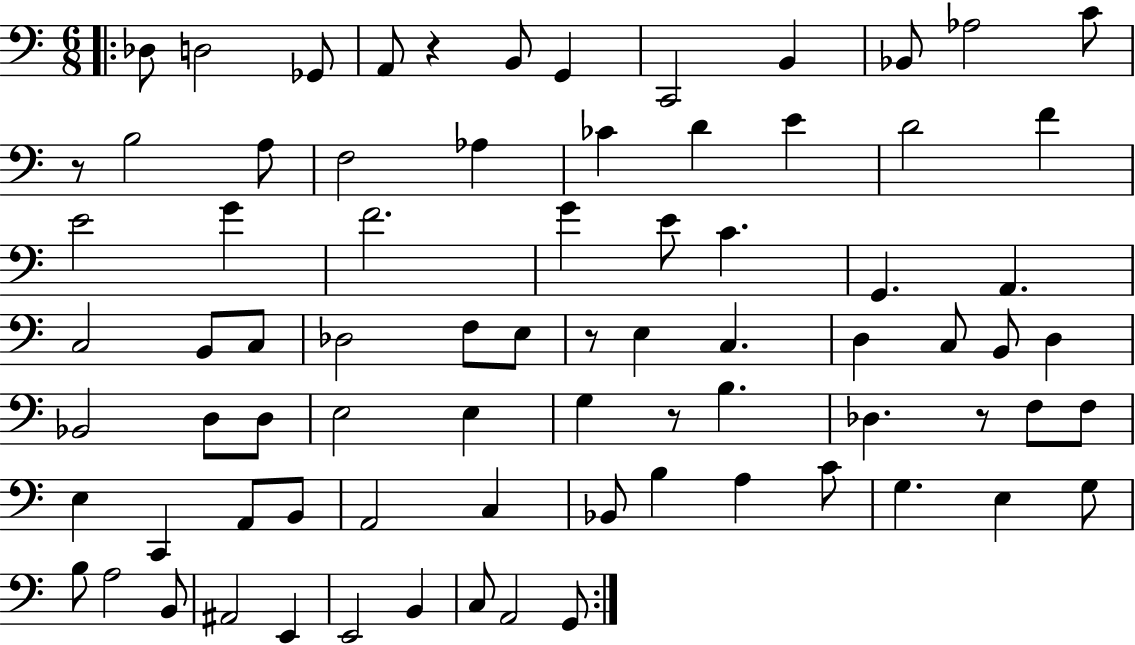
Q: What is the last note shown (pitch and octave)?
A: G2